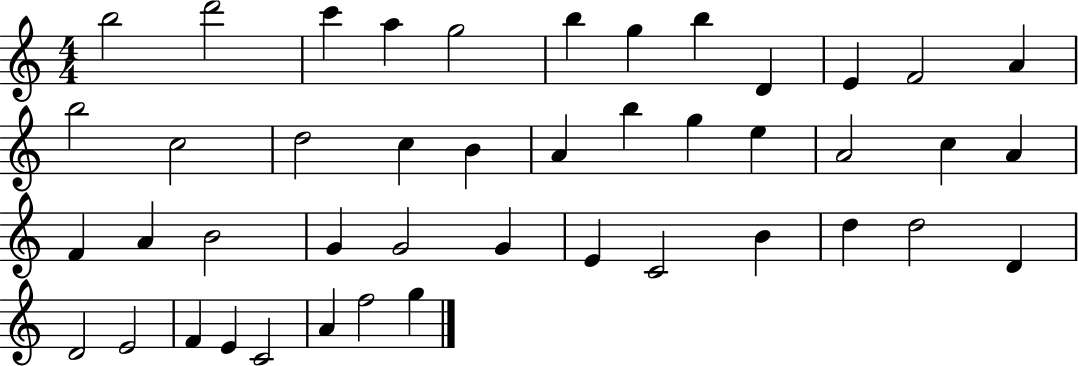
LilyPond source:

{
  \clef treble
  \numericTimeSignature
  \time 4/4
  \key c \major
  b''2 d'''2 | c'''4 a''4 g''2 | b''4 g''4 b''4 d'4 | e'4 f'2 a'4 | \break b''2 c''2 | d''2 c''4 b'4 | a'4 b''4 g''4 e''4 | a'2 c''4 a'4 | \break f'4 a'4 b'2 | g'4 g'2 g'4 | e'4 c'2 b'4 | d''4 d''2 d'4 | \break d'2 e'2 | f'4 e'4 c'2 | a'4 f''2 g''4 | \bar "|."
}